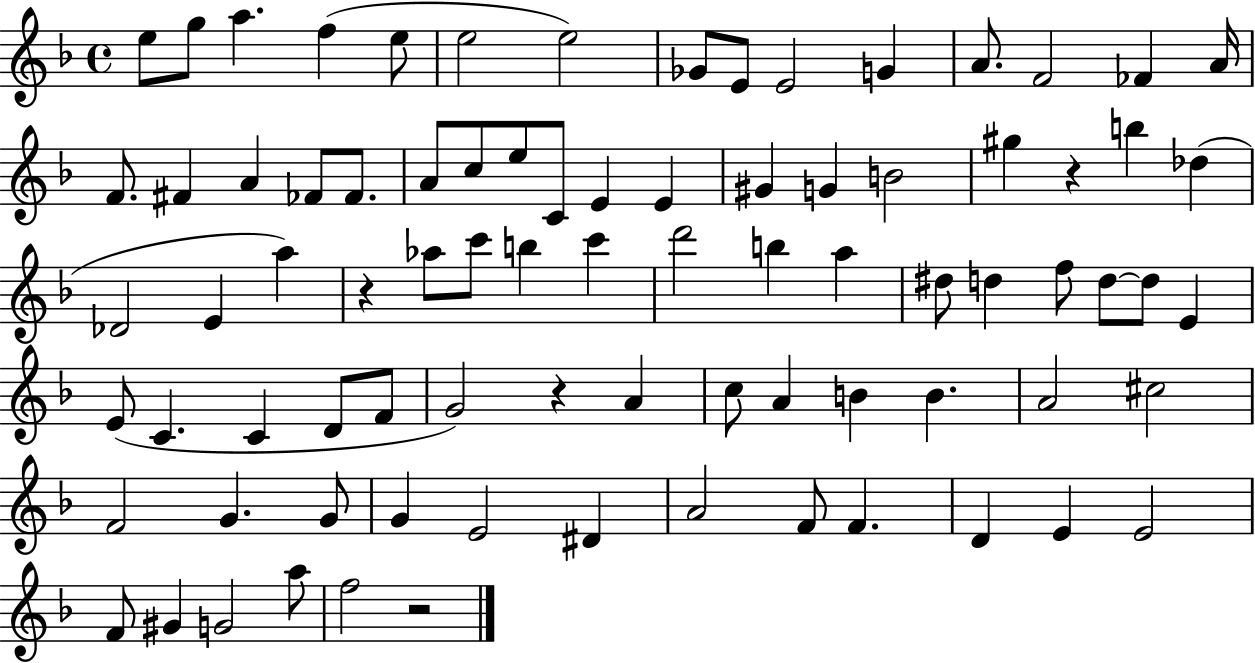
E5/e G5/e A5/q. F5/q E5/e E5/h E5/h Gb4/e E4/e E4/h G4/q A4/e. F4/h Fb4/q A4/s F4/e. F#4/q A4/q Fb4/e Fb4/e. A4/e C5/e E5/e C4/e E4/q E4/q G#4/q G4/q B4/h G#5/q R/q B5/q Db5/q Db4/h E4/q A5/q R/q Ab5/e C6/e B5/q C6/q D6/h B5/q A5/q D#5/e D5/q F5/e D5/e D5/e E4/q E4/e C4/q. C4/q D4/e F4/e G4/h R/q A4/q C5/e A4/q B4/q B4/q. A4/h C#5/h F4/h G4/q. G4/e G4/q E4/h D#4/q A4/h F4/e F4/q. D4/q E4/q E4/h F4/e G#4/q G4/h A5/e F5/h R/h